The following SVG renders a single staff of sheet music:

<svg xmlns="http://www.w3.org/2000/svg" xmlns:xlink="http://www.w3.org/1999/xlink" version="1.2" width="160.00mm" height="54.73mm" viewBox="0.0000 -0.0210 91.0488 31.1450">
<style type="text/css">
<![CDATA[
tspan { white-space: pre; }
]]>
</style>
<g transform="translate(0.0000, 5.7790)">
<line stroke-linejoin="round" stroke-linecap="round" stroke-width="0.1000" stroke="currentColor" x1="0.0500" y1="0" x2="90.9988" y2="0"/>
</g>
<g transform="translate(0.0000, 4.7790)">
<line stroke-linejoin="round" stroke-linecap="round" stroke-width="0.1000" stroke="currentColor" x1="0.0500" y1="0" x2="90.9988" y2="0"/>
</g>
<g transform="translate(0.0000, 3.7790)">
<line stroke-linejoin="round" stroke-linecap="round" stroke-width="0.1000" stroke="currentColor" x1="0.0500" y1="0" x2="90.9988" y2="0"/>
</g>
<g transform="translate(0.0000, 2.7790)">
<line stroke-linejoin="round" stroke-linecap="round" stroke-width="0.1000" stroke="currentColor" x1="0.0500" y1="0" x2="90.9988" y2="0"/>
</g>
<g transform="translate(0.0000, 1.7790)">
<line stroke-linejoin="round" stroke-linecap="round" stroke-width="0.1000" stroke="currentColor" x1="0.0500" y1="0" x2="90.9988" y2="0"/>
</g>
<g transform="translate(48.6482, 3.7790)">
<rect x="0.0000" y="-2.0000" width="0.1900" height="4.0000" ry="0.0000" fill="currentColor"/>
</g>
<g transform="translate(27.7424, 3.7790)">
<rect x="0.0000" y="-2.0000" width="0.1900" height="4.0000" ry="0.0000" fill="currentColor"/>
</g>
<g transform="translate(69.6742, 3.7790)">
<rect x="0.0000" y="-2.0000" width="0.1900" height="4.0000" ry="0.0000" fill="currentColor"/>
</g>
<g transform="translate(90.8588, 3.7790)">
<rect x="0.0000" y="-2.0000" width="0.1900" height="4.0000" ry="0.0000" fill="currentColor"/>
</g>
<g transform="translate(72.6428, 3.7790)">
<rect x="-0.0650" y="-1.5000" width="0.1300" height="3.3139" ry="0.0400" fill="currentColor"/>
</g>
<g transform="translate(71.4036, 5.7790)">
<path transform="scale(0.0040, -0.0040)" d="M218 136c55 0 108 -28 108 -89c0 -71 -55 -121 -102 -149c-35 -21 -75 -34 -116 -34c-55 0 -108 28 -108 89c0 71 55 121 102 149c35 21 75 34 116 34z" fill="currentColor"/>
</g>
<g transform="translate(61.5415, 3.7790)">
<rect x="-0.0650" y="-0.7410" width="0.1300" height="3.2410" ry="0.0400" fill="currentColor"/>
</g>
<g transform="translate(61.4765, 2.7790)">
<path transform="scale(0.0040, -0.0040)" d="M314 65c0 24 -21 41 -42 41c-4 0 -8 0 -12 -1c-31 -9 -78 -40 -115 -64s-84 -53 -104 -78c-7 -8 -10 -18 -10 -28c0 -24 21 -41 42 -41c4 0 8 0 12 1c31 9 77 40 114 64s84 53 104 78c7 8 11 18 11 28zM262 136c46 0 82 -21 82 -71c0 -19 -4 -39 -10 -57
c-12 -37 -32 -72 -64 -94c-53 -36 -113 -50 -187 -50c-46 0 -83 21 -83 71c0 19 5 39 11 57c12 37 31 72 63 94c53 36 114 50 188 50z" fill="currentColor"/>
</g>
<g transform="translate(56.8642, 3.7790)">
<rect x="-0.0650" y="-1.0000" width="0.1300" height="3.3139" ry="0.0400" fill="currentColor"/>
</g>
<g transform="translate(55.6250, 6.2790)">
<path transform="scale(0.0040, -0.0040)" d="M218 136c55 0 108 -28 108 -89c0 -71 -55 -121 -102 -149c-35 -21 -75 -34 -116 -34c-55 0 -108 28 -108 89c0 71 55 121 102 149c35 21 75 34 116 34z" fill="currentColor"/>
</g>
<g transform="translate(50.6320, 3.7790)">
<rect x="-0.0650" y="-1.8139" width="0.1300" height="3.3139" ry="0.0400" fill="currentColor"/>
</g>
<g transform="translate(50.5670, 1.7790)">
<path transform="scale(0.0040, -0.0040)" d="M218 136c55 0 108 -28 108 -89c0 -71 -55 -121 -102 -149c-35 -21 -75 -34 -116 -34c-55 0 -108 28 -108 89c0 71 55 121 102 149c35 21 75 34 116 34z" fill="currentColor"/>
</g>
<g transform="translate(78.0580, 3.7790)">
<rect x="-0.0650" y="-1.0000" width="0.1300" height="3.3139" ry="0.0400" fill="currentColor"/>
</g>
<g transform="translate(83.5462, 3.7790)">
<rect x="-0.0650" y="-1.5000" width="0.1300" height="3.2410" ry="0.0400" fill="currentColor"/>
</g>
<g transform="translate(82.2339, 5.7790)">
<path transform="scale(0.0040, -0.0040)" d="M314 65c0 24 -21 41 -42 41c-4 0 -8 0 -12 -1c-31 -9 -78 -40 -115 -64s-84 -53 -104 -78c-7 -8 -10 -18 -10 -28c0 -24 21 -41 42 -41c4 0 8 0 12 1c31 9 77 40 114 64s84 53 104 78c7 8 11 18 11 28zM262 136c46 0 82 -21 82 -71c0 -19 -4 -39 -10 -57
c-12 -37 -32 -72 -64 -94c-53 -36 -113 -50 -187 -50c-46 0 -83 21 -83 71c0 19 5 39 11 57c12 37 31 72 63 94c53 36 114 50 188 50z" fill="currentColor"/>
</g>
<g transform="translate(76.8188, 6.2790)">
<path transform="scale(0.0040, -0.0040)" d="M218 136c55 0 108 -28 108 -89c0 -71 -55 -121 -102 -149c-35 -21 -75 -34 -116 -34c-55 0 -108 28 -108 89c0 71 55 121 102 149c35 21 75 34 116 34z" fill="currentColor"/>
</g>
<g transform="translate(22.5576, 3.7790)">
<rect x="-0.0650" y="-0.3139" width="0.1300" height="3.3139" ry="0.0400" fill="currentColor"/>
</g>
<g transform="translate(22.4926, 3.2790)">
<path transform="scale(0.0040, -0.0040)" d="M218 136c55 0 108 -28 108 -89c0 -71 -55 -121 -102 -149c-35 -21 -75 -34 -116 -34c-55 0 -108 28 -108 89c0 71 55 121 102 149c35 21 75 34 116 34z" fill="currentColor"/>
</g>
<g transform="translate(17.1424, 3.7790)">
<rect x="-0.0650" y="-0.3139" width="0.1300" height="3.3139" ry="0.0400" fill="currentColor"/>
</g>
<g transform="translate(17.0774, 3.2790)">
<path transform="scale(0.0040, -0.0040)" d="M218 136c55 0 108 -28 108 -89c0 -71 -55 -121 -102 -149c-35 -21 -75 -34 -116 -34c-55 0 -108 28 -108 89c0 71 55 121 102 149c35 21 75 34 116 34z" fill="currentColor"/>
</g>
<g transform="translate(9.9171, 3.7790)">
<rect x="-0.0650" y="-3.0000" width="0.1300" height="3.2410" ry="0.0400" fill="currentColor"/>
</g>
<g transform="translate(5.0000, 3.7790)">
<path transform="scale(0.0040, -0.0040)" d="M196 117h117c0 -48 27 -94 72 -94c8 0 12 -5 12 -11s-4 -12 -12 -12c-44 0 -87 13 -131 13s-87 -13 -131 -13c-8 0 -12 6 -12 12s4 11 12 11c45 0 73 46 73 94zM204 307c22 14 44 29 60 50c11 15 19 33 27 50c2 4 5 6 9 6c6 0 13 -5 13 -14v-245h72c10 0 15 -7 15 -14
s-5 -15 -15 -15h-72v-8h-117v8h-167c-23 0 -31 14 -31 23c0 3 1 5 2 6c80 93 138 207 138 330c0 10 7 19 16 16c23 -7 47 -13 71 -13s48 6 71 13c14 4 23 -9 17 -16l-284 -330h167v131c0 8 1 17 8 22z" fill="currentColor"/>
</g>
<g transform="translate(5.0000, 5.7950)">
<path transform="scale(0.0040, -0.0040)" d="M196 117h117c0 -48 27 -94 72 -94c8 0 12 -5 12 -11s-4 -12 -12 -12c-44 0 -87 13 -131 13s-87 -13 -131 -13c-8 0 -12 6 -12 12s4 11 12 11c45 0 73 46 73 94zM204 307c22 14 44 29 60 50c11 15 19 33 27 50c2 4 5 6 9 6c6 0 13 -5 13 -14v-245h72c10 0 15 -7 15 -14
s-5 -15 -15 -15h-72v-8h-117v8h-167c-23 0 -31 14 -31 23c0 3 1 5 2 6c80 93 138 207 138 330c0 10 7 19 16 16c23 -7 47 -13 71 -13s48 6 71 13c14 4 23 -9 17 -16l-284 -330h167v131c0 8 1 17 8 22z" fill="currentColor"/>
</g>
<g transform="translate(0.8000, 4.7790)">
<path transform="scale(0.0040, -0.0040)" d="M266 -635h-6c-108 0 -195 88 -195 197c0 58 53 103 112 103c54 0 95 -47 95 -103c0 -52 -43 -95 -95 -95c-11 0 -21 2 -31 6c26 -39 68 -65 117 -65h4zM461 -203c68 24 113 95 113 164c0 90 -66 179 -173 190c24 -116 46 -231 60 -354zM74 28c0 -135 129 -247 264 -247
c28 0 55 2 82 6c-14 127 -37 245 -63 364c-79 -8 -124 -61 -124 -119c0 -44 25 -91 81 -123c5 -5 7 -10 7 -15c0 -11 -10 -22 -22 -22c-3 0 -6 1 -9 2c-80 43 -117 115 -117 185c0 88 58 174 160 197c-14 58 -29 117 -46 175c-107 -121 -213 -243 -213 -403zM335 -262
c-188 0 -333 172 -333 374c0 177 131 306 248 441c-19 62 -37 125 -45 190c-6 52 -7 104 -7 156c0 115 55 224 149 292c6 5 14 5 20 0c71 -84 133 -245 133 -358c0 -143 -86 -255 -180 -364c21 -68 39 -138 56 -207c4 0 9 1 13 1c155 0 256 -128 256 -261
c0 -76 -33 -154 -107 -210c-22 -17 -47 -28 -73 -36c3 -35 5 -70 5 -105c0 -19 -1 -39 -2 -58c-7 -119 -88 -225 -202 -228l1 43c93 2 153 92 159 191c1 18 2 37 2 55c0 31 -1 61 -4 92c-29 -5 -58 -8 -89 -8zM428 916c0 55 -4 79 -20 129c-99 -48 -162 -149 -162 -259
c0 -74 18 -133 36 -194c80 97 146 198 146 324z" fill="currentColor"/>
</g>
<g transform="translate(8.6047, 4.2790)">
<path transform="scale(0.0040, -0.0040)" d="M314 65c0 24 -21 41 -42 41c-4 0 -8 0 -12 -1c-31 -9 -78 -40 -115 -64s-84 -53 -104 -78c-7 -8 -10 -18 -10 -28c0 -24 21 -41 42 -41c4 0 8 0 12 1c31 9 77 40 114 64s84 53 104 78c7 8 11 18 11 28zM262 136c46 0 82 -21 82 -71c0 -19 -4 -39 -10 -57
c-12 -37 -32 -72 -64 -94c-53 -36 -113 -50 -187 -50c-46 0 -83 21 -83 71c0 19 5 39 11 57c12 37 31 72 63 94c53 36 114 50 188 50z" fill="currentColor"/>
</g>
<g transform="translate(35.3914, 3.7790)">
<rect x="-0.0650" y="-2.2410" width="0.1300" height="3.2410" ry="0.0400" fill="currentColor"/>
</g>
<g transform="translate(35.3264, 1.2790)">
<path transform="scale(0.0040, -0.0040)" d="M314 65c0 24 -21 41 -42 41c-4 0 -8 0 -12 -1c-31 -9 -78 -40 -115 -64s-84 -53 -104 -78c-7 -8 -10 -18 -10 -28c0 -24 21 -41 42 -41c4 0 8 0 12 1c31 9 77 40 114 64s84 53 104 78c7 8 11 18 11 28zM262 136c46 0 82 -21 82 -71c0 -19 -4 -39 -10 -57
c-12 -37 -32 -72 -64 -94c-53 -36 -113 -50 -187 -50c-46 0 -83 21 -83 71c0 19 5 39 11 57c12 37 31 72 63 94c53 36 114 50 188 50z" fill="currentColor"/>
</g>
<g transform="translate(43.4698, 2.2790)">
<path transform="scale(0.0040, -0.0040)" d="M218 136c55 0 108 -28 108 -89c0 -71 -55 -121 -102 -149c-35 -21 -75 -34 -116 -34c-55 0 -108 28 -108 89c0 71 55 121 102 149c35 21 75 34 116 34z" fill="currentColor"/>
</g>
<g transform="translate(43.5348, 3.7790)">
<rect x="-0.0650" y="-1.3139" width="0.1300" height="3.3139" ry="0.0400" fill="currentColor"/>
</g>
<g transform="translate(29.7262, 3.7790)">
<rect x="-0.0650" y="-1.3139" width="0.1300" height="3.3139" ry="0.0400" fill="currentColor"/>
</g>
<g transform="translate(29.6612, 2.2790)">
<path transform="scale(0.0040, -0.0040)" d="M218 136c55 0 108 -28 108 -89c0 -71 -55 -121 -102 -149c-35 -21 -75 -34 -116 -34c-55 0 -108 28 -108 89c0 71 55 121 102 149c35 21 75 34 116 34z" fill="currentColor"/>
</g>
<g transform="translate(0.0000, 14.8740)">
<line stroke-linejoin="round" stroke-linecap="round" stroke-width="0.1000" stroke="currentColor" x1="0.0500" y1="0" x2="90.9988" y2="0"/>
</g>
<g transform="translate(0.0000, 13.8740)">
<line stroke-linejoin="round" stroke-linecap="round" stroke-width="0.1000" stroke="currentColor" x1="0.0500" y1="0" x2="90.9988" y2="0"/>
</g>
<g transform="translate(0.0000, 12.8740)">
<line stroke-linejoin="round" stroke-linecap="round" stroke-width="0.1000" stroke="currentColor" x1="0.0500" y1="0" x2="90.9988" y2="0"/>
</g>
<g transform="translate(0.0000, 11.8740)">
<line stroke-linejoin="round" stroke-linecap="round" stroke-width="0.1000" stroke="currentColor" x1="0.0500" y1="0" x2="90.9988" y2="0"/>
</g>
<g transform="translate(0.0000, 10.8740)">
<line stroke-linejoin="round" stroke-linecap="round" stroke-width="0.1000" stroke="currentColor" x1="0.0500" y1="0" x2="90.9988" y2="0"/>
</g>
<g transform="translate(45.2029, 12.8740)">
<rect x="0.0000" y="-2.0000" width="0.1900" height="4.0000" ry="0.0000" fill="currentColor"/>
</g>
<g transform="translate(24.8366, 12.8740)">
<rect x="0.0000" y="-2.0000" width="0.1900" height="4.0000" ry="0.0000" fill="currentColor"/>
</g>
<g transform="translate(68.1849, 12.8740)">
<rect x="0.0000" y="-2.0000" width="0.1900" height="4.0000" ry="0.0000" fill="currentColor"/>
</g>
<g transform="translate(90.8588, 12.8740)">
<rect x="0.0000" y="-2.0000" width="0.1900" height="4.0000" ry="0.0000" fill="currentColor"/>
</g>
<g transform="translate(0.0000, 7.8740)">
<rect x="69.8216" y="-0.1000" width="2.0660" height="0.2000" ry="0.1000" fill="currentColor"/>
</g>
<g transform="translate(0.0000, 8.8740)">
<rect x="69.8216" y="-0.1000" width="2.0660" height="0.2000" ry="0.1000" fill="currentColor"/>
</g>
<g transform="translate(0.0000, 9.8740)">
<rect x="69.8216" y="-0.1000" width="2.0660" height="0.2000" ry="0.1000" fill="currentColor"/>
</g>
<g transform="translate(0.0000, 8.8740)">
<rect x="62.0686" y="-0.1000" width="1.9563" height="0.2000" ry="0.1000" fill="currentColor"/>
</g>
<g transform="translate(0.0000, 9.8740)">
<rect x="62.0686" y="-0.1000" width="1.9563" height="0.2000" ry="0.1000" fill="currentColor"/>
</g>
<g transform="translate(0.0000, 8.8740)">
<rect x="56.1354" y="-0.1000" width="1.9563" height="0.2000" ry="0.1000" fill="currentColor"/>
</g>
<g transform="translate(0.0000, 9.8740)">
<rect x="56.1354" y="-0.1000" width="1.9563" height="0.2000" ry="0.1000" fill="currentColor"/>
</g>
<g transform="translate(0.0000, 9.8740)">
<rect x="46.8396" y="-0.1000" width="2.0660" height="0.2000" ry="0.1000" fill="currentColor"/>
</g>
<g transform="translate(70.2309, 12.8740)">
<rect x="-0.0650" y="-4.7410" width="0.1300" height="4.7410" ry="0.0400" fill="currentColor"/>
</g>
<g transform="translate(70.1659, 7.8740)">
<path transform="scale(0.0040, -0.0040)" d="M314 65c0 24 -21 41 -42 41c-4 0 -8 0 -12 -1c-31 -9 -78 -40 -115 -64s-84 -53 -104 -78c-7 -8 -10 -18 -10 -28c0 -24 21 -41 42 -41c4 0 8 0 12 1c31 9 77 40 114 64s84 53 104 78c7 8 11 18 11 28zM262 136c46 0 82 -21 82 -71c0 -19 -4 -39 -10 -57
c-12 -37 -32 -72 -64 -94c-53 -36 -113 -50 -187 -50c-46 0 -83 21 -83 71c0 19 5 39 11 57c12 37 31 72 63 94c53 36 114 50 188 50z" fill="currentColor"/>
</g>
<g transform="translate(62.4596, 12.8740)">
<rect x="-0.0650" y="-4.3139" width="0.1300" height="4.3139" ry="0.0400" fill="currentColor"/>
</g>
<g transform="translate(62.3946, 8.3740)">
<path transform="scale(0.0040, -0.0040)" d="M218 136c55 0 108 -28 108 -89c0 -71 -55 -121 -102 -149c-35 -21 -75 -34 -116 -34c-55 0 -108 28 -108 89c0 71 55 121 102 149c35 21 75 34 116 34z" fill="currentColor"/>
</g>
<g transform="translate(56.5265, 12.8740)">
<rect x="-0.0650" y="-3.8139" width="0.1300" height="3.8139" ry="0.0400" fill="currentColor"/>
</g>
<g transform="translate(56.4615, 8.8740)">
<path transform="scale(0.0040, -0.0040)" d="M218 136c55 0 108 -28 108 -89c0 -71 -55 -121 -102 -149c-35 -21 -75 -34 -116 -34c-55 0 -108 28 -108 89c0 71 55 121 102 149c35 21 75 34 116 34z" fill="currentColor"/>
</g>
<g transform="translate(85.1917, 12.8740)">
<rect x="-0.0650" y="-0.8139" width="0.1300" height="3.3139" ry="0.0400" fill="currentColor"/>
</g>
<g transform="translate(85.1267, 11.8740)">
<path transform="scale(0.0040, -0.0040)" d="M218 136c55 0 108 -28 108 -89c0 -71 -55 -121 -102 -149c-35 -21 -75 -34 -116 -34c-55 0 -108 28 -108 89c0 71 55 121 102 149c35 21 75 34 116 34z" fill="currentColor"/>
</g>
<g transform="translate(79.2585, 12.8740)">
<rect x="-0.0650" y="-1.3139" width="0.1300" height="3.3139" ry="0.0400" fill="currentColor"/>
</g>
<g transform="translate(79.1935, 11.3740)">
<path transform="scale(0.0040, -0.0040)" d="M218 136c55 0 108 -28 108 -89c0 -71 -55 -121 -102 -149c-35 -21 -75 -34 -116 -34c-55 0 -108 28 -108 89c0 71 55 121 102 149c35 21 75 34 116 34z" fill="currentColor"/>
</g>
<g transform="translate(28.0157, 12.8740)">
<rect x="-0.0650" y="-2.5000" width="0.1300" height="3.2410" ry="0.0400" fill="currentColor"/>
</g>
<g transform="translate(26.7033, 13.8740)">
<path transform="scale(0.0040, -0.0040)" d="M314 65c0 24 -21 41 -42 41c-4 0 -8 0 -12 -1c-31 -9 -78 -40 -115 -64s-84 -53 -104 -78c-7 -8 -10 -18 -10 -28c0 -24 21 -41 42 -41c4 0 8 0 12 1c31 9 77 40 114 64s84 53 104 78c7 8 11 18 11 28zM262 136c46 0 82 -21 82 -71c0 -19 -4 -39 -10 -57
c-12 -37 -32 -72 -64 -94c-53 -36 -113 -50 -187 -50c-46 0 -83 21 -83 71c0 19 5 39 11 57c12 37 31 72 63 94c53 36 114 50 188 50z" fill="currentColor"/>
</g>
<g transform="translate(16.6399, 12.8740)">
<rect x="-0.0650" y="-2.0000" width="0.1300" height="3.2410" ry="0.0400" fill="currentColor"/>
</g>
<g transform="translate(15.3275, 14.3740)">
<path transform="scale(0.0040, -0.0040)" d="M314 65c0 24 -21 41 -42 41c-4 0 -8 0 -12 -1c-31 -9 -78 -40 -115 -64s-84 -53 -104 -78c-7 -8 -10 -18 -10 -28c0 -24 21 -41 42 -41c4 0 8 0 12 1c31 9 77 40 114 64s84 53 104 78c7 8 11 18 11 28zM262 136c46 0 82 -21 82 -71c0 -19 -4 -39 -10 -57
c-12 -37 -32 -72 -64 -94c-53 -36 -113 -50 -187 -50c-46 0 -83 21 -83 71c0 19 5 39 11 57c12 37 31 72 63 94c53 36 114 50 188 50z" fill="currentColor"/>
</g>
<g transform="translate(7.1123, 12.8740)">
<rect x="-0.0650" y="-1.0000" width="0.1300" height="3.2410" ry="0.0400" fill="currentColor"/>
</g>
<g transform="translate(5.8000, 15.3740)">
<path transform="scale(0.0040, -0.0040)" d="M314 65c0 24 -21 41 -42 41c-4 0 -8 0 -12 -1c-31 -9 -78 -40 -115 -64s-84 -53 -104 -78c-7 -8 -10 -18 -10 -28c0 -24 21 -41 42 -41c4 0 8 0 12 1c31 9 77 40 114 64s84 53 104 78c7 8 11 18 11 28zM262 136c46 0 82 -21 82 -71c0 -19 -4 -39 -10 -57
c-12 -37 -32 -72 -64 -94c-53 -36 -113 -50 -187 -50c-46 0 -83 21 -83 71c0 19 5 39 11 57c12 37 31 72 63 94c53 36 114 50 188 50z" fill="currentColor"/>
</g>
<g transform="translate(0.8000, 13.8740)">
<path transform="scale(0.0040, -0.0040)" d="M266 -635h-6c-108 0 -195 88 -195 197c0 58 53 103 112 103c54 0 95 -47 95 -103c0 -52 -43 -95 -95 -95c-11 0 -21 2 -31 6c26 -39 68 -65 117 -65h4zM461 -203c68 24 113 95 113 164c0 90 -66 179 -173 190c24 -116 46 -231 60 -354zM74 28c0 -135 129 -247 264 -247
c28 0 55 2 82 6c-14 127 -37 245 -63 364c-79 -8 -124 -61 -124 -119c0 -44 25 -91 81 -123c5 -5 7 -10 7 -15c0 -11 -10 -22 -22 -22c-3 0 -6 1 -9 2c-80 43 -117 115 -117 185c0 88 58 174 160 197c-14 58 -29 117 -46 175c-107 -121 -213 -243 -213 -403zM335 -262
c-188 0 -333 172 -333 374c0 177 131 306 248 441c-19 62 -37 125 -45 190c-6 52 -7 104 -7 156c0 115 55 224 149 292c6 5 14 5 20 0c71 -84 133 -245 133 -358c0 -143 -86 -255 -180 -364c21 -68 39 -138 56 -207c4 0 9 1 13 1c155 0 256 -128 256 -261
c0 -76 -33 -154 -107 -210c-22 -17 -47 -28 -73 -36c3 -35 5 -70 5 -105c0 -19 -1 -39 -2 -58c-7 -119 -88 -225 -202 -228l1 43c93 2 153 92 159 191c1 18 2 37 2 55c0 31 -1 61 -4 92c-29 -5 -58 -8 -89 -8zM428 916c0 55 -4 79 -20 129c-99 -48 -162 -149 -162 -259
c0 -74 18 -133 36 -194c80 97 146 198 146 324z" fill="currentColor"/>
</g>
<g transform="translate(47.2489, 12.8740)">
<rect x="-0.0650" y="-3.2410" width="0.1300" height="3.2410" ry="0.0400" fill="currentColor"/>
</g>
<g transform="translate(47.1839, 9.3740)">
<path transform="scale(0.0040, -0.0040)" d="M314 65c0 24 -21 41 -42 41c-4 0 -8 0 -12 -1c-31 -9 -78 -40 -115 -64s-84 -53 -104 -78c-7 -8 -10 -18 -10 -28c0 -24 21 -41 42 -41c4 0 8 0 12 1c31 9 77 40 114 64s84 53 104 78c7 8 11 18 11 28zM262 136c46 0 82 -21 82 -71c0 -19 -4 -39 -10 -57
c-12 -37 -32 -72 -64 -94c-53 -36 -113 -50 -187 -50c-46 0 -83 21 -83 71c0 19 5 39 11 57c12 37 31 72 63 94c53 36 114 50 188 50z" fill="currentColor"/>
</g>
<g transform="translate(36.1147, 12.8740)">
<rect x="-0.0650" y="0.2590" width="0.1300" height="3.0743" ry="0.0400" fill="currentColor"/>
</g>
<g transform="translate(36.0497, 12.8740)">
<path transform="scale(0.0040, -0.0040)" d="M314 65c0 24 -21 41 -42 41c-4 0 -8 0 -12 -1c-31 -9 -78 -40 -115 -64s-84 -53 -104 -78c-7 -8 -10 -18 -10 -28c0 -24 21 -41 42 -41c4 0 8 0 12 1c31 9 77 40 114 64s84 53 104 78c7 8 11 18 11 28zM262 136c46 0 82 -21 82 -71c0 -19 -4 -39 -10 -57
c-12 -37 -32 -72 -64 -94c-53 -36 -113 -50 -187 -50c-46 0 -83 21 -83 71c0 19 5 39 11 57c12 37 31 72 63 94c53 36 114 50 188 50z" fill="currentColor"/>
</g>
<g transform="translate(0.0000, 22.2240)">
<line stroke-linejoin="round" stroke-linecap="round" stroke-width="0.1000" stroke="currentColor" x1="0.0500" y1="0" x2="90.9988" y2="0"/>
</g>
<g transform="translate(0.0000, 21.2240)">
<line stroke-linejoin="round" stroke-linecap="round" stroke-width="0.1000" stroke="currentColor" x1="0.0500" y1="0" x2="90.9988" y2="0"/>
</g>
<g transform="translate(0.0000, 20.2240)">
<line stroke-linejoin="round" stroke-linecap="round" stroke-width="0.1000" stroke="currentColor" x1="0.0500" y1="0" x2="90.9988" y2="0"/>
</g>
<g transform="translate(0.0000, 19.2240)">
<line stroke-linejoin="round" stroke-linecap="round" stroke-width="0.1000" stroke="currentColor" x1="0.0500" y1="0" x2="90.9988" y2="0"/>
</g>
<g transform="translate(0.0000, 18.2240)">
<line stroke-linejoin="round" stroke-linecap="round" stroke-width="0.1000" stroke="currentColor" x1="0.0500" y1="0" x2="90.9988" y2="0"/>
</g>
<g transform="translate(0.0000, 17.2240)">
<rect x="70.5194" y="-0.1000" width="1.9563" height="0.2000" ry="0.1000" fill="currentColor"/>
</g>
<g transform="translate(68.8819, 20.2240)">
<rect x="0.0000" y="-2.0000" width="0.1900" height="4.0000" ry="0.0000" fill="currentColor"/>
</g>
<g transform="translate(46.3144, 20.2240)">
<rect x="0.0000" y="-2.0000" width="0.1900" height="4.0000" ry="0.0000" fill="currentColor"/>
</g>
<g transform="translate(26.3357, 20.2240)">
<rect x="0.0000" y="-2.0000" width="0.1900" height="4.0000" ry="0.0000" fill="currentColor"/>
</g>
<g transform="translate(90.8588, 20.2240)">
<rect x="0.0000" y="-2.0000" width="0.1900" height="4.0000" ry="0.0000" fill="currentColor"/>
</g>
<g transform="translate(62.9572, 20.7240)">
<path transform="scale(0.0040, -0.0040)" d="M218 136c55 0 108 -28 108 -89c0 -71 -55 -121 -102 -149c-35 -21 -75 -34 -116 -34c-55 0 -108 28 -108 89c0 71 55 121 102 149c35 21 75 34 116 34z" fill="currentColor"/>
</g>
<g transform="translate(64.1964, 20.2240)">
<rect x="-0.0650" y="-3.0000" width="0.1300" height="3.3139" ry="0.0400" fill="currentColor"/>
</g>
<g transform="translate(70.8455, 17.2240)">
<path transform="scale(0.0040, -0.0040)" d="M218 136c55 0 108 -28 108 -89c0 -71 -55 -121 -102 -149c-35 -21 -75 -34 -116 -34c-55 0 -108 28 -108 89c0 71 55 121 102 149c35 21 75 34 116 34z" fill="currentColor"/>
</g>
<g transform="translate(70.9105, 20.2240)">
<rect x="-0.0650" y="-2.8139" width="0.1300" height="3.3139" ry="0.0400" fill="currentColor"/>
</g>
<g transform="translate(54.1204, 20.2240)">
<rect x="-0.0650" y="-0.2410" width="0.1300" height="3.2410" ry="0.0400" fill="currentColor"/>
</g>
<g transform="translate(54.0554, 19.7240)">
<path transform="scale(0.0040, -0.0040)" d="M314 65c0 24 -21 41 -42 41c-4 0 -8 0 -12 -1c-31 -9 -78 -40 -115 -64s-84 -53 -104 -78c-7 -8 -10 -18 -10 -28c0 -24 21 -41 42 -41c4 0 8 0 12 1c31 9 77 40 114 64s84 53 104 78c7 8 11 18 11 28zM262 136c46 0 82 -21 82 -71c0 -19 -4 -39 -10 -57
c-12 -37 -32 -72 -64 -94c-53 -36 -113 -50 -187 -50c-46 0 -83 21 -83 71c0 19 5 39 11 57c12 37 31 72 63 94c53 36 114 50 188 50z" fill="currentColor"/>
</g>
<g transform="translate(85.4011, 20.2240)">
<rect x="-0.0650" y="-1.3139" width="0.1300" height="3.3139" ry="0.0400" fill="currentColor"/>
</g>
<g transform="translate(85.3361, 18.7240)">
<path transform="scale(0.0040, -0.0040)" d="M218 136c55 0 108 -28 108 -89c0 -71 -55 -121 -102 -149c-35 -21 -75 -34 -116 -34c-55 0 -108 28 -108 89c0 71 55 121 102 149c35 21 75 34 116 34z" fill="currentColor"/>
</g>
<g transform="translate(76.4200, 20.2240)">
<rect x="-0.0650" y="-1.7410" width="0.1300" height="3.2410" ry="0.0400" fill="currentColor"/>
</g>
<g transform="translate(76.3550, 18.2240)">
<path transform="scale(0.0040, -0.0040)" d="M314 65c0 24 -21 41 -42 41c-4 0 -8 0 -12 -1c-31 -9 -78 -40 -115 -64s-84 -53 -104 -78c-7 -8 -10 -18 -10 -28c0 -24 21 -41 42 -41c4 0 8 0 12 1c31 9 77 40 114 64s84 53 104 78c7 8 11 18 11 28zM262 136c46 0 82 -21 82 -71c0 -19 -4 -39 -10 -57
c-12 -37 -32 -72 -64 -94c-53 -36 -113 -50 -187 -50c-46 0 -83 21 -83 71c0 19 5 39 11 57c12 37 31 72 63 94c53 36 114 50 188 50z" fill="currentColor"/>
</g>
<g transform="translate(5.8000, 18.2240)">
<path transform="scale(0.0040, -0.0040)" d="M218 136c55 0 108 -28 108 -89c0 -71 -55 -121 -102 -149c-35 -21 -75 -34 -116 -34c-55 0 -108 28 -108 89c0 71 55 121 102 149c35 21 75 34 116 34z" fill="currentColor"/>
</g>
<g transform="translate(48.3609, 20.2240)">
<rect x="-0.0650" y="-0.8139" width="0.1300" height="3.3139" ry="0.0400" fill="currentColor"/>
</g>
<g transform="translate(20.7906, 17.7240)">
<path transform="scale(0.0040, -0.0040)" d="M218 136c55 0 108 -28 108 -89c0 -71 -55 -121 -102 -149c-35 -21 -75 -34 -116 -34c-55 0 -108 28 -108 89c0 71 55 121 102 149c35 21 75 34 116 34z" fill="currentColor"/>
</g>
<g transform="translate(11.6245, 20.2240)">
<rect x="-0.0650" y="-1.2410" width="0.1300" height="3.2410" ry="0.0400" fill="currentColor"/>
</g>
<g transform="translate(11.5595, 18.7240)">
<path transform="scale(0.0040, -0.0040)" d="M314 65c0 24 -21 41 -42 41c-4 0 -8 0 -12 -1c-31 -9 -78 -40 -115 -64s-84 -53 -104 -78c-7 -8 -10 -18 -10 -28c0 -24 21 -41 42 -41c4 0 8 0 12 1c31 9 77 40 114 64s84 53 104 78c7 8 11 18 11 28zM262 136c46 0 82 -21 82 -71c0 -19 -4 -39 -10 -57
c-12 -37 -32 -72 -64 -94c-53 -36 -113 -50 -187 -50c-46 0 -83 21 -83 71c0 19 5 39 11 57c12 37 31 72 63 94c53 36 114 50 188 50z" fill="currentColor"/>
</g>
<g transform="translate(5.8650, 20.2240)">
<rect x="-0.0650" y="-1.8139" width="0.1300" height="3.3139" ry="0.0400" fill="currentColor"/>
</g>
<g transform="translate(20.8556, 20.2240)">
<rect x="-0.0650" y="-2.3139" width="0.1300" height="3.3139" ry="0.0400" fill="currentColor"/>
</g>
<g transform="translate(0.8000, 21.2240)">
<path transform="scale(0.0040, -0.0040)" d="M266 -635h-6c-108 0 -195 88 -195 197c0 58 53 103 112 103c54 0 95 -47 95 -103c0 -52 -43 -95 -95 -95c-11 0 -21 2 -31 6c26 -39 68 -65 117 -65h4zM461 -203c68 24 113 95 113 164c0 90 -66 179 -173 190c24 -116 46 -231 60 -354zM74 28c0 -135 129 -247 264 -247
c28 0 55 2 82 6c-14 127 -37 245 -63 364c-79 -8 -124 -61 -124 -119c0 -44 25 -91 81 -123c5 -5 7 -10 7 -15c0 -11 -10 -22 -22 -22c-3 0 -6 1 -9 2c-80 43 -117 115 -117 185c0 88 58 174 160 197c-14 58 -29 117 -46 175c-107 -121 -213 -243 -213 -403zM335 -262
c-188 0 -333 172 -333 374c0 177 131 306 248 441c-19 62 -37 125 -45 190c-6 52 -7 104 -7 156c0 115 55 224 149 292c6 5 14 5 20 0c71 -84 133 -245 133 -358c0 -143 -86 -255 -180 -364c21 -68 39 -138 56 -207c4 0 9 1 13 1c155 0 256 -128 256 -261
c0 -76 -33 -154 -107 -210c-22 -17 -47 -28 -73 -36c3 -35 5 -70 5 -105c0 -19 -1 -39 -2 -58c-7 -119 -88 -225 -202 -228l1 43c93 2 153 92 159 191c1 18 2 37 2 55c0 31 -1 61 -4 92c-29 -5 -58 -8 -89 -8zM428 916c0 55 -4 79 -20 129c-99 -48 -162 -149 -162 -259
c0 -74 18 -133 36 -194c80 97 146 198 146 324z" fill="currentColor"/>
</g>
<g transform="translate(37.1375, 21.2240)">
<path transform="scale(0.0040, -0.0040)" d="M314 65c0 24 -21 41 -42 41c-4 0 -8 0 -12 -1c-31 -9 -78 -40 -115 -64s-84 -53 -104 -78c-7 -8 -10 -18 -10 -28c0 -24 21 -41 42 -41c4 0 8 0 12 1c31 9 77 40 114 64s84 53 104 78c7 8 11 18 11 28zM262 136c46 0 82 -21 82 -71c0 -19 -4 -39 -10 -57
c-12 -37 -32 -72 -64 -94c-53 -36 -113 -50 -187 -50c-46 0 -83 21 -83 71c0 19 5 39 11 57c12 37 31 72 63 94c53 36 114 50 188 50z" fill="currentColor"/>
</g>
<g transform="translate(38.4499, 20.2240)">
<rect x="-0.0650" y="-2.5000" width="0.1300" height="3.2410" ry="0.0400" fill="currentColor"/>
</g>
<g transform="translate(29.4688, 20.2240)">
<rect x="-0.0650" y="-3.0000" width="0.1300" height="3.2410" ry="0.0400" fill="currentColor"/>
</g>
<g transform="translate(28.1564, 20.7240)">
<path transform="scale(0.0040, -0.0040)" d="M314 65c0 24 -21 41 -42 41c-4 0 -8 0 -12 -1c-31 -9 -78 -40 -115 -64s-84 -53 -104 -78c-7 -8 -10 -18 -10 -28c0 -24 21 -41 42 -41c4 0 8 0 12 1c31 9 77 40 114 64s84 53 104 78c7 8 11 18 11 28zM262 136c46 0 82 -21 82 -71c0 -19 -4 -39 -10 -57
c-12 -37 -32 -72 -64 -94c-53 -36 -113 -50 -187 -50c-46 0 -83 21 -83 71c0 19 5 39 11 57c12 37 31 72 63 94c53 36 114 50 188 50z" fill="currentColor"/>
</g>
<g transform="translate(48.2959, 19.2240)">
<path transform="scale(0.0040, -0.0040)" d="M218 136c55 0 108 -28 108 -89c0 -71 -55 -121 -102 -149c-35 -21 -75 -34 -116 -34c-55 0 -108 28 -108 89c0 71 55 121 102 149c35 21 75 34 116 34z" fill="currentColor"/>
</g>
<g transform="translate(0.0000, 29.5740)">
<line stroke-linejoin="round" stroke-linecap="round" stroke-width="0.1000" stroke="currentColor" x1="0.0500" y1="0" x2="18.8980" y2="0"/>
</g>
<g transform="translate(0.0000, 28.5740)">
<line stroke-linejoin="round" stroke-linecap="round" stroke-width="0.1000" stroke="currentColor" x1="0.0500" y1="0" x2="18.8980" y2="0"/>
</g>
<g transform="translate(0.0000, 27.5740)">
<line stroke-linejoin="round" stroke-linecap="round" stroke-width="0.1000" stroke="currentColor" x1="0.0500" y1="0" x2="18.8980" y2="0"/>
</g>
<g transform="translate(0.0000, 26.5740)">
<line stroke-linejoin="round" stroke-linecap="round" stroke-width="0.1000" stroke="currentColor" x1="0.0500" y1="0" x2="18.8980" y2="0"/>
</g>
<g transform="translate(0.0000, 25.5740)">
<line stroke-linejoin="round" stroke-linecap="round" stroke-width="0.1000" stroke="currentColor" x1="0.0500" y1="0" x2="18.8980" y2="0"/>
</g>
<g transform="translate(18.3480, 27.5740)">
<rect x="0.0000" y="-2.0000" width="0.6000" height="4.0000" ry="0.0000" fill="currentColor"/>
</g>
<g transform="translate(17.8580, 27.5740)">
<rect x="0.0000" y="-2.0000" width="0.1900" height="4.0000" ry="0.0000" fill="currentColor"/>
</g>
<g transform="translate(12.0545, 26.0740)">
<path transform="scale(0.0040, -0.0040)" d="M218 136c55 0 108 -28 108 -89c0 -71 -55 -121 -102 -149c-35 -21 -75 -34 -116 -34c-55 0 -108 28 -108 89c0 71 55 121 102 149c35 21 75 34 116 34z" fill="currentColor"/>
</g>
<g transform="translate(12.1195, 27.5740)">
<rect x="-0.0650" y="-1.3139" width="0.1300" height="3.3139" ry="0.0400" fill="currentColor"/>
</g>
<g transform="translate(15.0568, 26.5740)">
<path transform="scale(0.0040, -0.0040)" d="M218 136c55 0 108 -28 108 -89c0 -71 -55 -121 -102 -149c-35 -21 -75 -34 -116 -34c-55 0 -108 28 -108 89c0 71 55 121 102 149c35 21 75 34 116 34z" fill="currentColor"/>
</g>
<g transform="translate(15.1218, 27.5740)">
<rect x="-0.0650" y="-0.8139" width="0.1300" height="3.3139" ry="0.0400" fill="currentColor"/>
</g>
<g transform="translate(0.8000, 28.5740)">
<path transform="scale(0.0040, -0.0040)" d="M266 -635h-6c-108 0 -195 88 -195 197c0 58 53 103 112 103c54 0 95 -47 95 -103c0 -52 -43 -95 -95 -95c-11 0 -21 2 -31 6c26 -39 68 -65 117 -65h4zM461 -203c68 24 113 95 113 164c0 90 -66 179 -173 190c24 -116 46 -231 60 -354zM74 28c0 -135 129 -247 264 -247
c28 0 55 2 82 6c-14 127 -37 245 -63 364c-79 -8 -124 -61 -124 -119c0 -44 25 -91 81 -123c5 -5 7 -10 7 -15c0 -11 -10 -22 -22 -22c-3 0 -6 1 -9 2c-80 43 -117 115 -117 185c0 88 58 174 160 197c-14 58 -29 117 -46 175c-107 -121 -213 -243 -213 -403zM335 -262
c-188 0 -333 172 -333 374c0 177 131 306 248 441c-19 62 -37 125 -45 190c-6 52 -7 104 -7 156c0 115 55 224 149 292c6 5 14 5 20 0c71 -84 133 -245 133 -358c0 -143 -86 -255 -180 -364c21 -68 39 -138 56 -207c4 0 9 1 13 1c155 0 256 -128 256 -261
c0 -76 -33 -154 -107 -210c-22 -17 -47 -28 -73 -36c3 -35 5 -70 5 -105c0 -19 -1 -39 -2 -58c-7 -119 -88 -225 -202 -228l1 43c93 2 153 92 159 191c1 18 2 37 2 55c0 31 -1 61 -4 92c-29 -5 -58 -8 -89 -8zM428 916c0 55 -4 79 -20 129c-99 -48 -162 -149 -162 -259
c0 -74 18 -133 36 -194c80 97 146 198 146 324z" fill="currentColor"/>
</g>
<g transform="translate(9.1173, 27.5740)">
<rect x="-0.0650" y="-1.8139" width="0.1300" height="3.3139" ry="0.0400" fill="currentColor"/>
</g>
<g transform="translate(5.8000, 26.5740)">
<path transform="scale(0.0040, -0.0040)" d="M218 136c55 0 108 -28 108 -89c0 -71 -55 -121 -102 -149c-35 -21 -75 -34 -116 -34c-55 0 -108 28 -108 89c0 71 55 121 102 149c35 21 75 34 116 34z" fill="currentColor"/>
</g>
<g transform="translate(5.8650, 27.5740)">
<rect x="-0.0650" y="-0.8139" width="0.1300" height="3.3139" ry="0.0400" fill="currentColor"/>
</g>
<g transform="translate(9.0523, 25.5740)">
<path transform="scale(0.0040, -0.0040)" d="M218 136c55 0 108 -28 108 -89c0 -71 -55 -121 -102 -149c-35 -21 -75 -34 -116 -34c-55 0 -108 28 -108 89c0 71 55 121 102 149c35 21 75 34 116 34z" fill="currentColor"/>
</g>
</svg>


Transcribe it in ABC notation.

X:1
T:
M:4/4
L:1/8
K:C
A4 c2 c2 | e2 g4 e2 | f2 D2 d4 | E2 D2 E4 |
D4 F4 | G4 B4 | b4 c'2 d'2 | e'4 e2 d2 |
f2 e4 g2 | A4 G4 | d2 c4 A2 | a2 f4 e2 |
d2 f2 e2 d2 |]